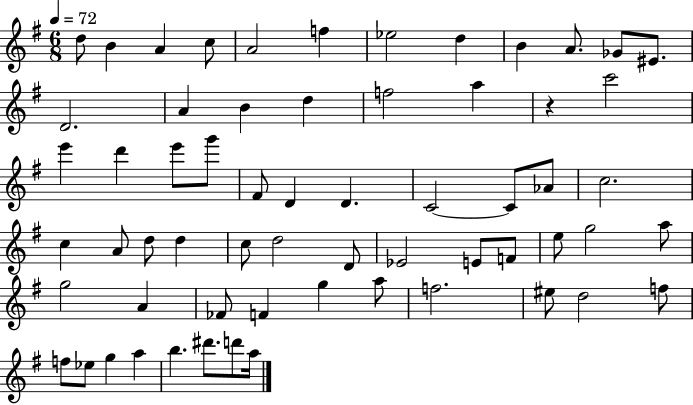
D5/e B4/q A4/q C5/e A4/h F5/q Eb5/h D5/q B4/q A4/e. Gb4/e E#4/e. D4/h. A4/q B4/q D5/q F5/h A5/q R/q C6/h E6/q D6/q E6/e G6/e F#4/e D4/q D4/q. C4/h C4/e Ab4/e C5/h. C5/q A4/e D5/e D5/q C5/e D5/h D4/e Eb4/h E4/e F4/e E5/e G5/h A5/e G5/h A4/q Fb4/e F4/q G5/q A5/e F5/h. E#5/e D5/h F5/e F5/e Eb5/e G5/q A5/q B5/q. D#6/e. D6/e A5/s